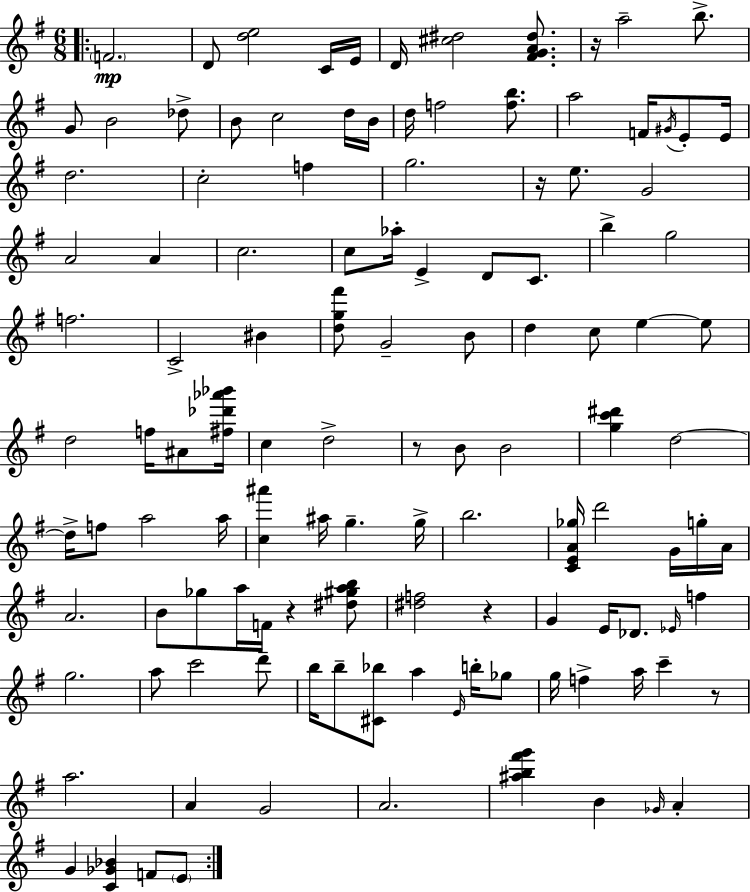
X:1
T:
M:6/8
L:1/8
K:Em
|: !mp!=F6 | D [de]4 C/2 E/2 | D/2 [^c^d]4 [FGA^d]3/2 | z/2 !tenuto!a4 !accent!b3/2 |
G B4 !accent!_d | B c4 d/2 B/2 | d/2 =f4 [=fb]3/2 | a4 =F/2 {/^G/2} .E E/2 |
d6 | .c4 =f2 | g6 | z/2 e3/2 G4 |
A4 A2 | c6 | c ._a/2 !accent!E2 D C3/2 | !accent!b2 g4 |
=f6 | !accent!C4 ^B2 | [dgf'] !tenuto!G4 B | d2 c e2- e |
d4 =f/2 ^A [^f_d'_a'_b']/2 | c2 !accent!d4 | z B B4 | [gc'^d']2 =d4- |
!accent!d/2 =f a4 a/2 | [c^a']2 ^a/2 !tenuto!g3 !accent!g/2 | b6 | [CEA_g]/2 d'4 =G/2 .=g/2 A/2 |
A6 | B _g a/2 =F/2 z2 [^d^gab] | [^d=f]4 z2 | G2 E/2 _D3/2 {_E/2} =f2 |
g6 | a c'4 !tenuto!d' | b/2 !tenuto!b [^C_b] a2 {E/2} .=b/2 _g | g/2 !accent!=f2 a/2 !tenuto!c'2 z |
a6 | A2 G4 | A6 | [^abf'g']2 B2 {_G/2} .=A2 |
G2 [C_G_B]2 =F E :|